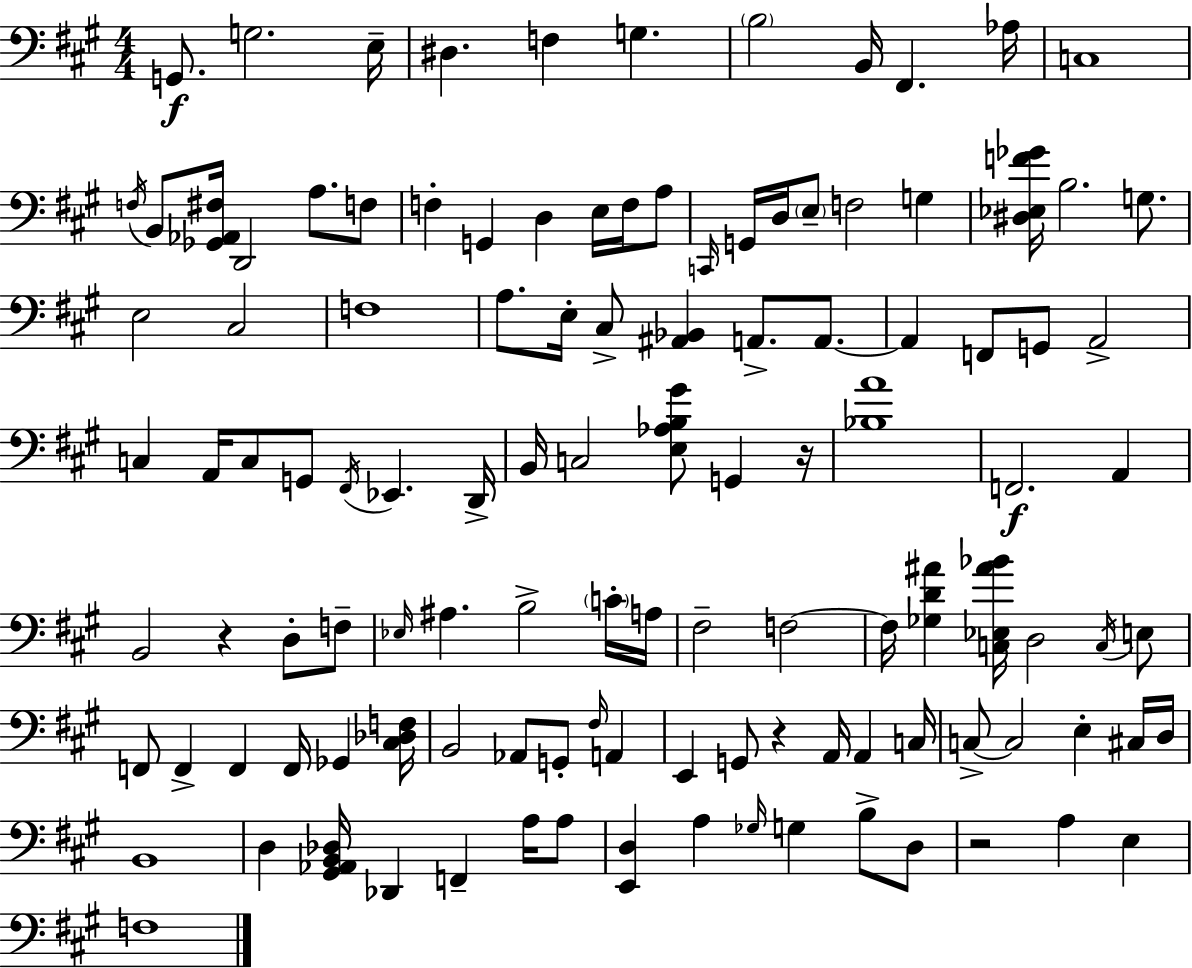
G2/e. G3/h. E3/s D#3/q. F3/q G3/q. B3/h B2/s F#2/q. Ab3/s C3/w {F3/s} B2/e [Gb2,Ab2,F#3]/s D2/h A3/e. F3/e F3/q G2/q D3/q E3/s F3/s A3/e {C2/s} G2/s D3/s E3/e F3/h G3/q [D#3,Eb3,F4,Gb4]/s B3/h. G3/e. E3/h C#3/h F3/w A3/e. E3/s C#3/e [A#2,Bb2]/q A2/e. A2/e. A2/q F2/e G2/e A2/h C3/q A2/s C3/e G2/e {F#2/s} Eb2/q. D2/s B2/s C3/h [E3,Ab3,B3,G#4]/e G2/q R/s [Bb3,A4]/w F2/h. A2/q B2/h R/q D3/e F3/e {Eb3/s} A#3/q. B3/h C4/s A3/s F#3/h F3/h F3/s [Gb3,D4,A#4]/q [C3,Eb3,A#4,Bb4]/s D3/h {C3/s} E3/e F2/e F2/q F2/q F2/s Gb2/q [C#3,Db3,F3]/s B2/h Ab2/e G2/e {F#3/s} A2/q E2/q G2/e R/q A2/s A2/q C3/s C3/e C3/h E3/q C#3/s D3/s B2/w D3/q [G#2,Ab2,B2,Db3]/s Db2/q F2/q A3/s A3/e [E2,D3]/q A3/q {Gb3/s} G3/q B3/e D3/e R/h A3/q E3/q F3/w